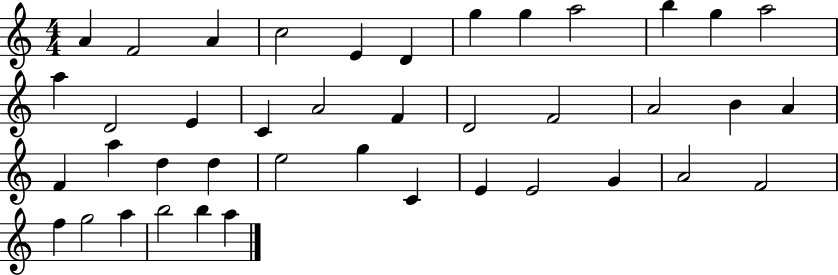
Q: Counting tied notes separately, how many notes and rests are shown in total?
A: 41